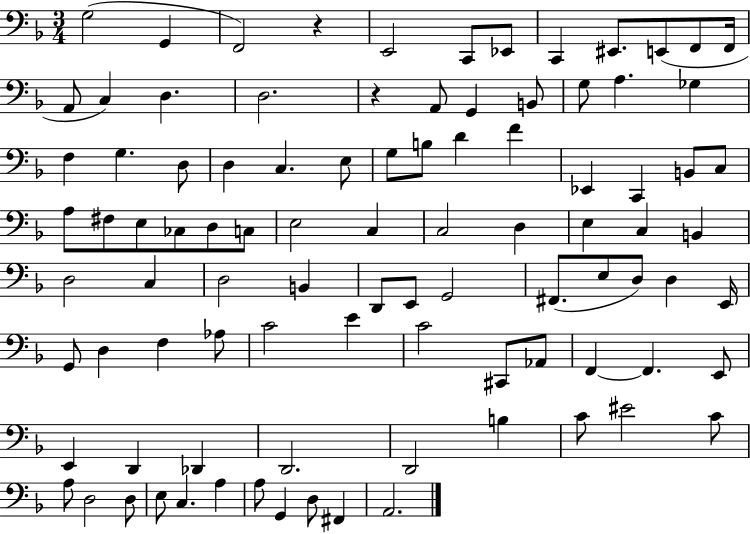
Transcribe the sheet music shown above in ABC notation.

X:1
T:
M:3/4
L:1/8
K:F clef=bass
(G,4 G,,2 | F,,4) z2 | E,,4 C,, _E,, | C,,2 ^E,,3/2 (=E,, F,, F,,/2 |
A,, C,2) D,3 | D,6 | z2 A,, G,,2 =B,, | G, A,3 _G,2 |
F,2 G,3 D, | D,2 C,3 E, | G, =B, D2 F2 | _E,,2 C,,2 =B,, C, |
A, ^F, E, _C, D, =C, | E,4 C,2 | C,4 D,2 | E,2 C,2 =B,,2 |
D,4 C,2 | D,4 =B,,2 | D,, E,, G,,4 | (^F,,3/2 E, D,) D,2 E,,/2 |
G,, D,2 F,2 _A, | C4 E2 | C4 ^C,, _A,, | F,,2- F,,3 E,, |
E,,2 D,,2 _D,,2 | D,,6 | D,,4 =B,2 | C ^E4 C |
A, D,4 D, | E, C,3 A,2 | A, G,,2 D, ^F,,2 | A,,6 |]